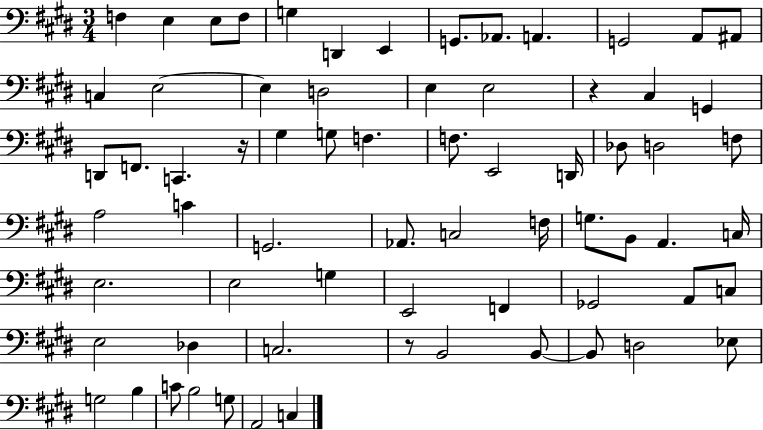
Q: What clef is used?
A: bass